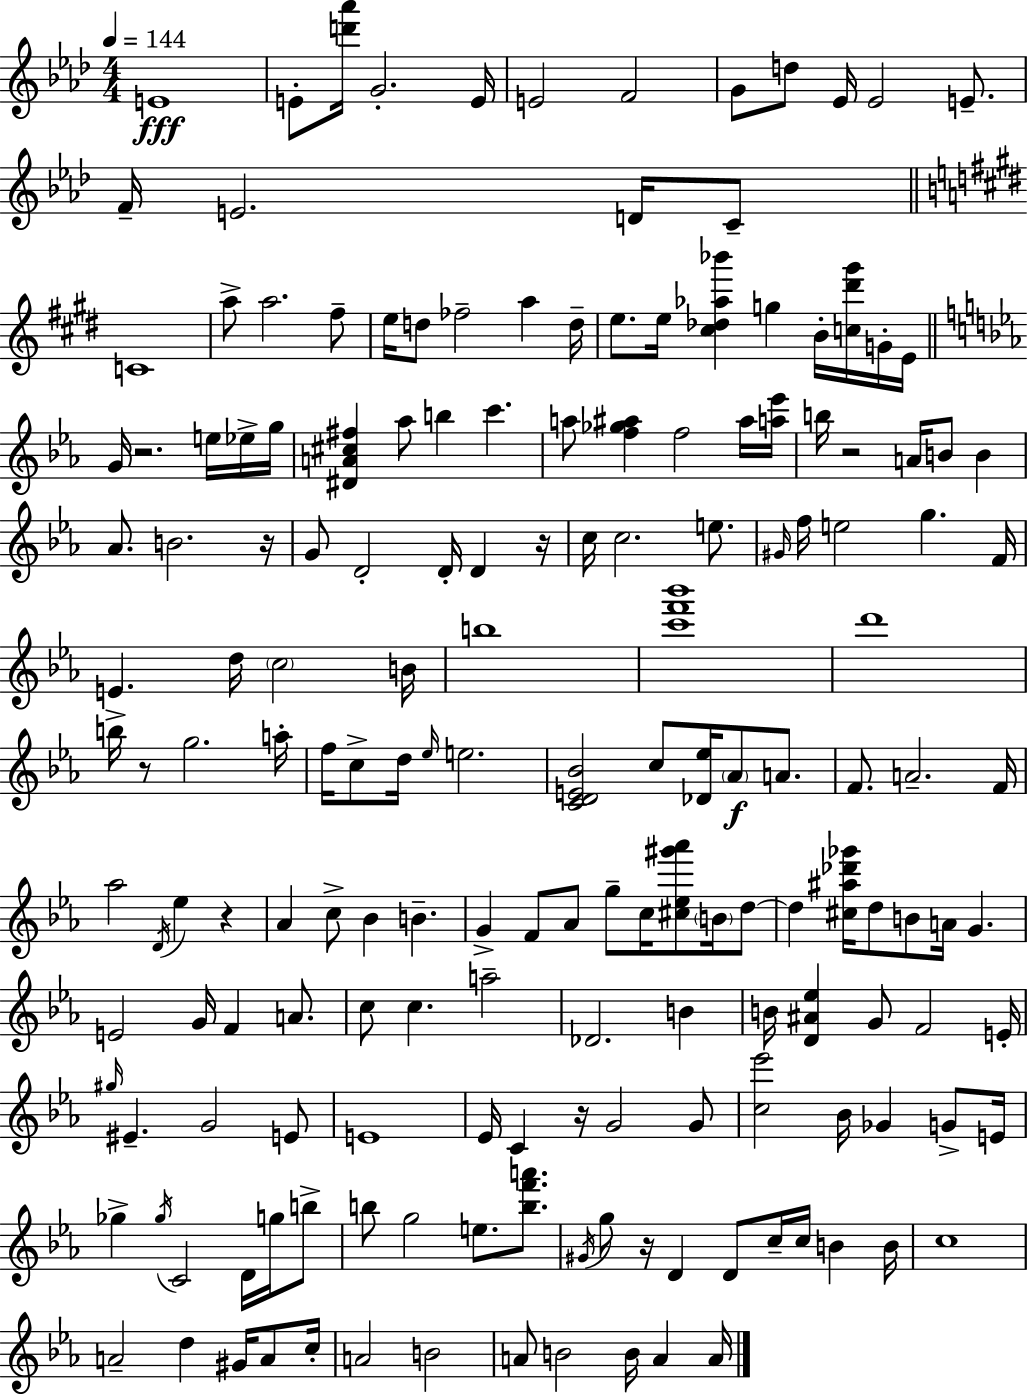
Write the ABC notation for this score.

X:1
T:
M:4/4
L:1/8
Q:1/4=144
K:Fm
!fff!=E8 | .=E [=d'a']/2 .G6 =E/2 | =E4 F4 | G =d E/2 E4 !tenuto!=E3/2 |
!tenuto!F/2 =E6 =D/2 !tenuto!C ||
K:E
=C8 | !accent!a a6 !tenuto!f | e/2 =d !tenuto!_f4 a2 !tenuto!=d/2 | e3/2 e/2 [c_d_a_b']2 =g2 .=B/2 [=c^d'^g']/2 .=G/2 E/2 ||
K:Cm
G/2 z6 =e/2 !accent!_e/2 g/2 | [^D=A^c^f]2 _a =b2 =c'3 | =a [f_g^a]2 f4 ^a/2 [=ae']/2 | =b/2 z4 =A/2 =B =B2 |
A3/2 =B6 z/2 | G .D4 .D/2 D2 z/2 | c/2 c6 =e3/2 | {^G/2} f/2 =e4 =g3 F/2 |
=E3 d/2 c4 =B/2 | =b8 | [c'f'b']8 | d'8 |
!accent!=b/2 z g6 .=a/2 | f/2 !accent!c d/2 {e/2} =e6 | [CD=EB]4 c [_D_e]/2 !f!A =A3/2 | F3/2 !tenuto!=A6 F/2 |
a4 {/D/2} e2 z2 | A2 !accent!c B2 !tenuto!=B3 | !accent!G2 F A !tenuto!g c/2 [^ce^g'a'] =B/2 d- | d2 [^c^a_d'_g']/2 =d =B =A/2 =G3 |
=E4 G/2 F2 =A3/2 | c c3 !tenuto!=a4 | _D6 =B2 | =B/2 [D^Ae]2 G F4 .=E/2 |
{^g/2} !tenuto!^E3 =G4 =E | =E8 | E/2 C2 z/2 G4 G | [ce']4 B/2 _G2 !accent!=G =E/2 |
!accent!_g2 {/_g/2} C4 D/2 =g/2 !accent!=b | =b g4 =e3/2 [=bf'=a']3/2 | {/^G/2} =g z/2 D2 D !tenuto!c/2 c/2 =B2 =B/2 | c8 |
!tenuto!=A4 d2 ^G/2 =A .c/2 | =A4 =B4 | =A =B4 =B/2 =A2 =A/2 |]